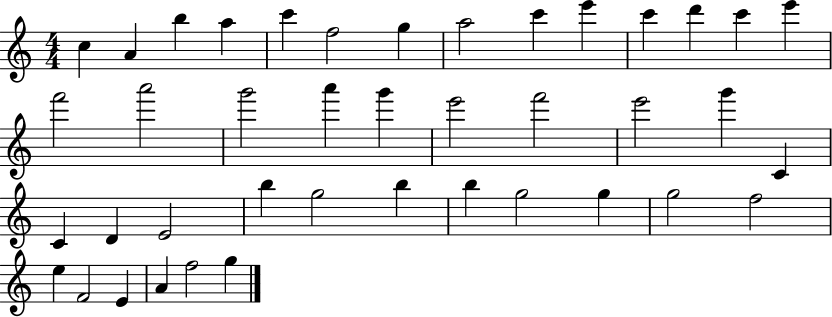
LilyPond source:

{
  \clef treble
  \numericTimeSignature
  \time 4/4
  \key c \major
  c''4 a'4 b''4 a''4 | c'''4 f''2 g''4 | a''2 c'''4 e'''4 | c'''4 d'''4 c'''4 e'''4 | \break f'''2 a'''2 | g'''2 a'''4 g'''4 | e'''2 f'''2 | e'''2 g'''4 c'4 | \break c'4 d'4 e'2 | b''4 g''2 b''4 | b''4 g''2 g''4 | g''2 f''2 | \break e''4 f'2 e'4 | a'4 f''2 g''4 | \bar "|."
}